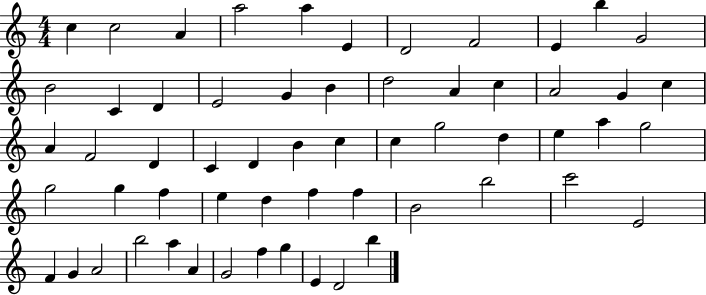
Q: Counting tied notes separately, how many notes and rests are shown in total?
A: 59